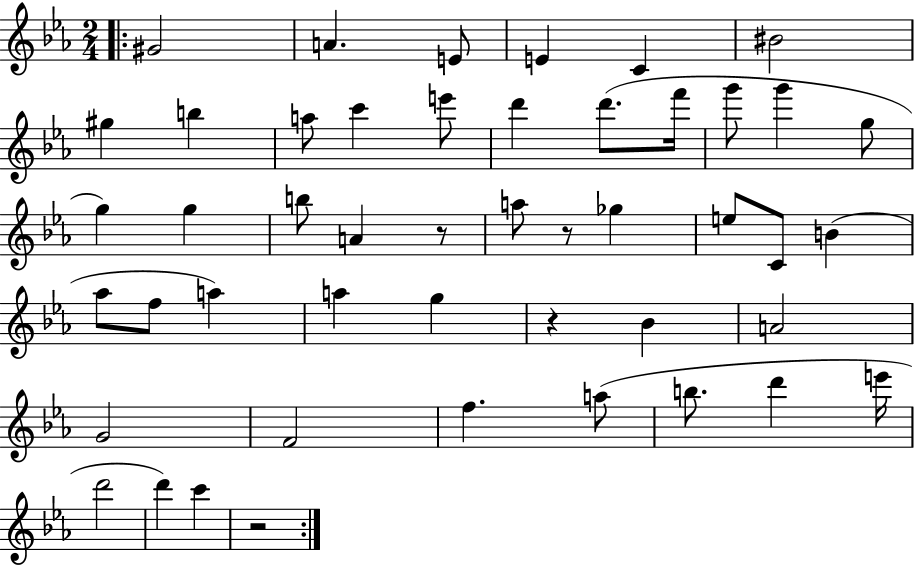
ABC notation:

X:1
T:
M:2/4
L:1/8
K:Eb
|: ^G4 | =A3 =E | =E2 C2 | ^B4 |
^g2 =b2 | =a c'2 =e' | d'2 (d'3/2 f'/2 | g' g'2 g |
g2) g2 | =b =A2 z | =a z _g2 | =e C (=B2 |
a f =a2) | =a2 g2 | z2 B2 | =A4 |
G4 | F4 | f3 (=a | =b3/2 d'2 =e'/2 |
d'4 | d'2) c'2 | z4 :|